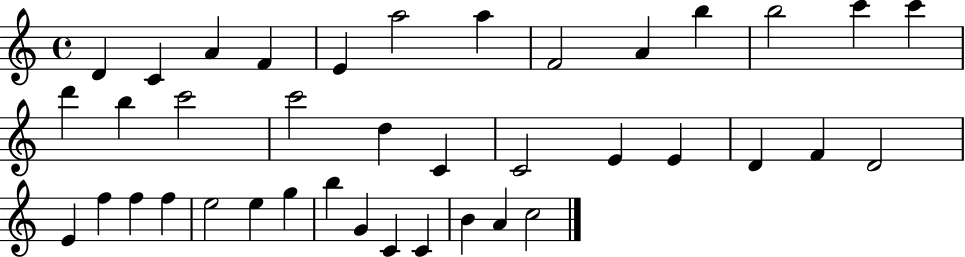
D4/q C4/q A4/q F4/q E4/q A5/h A5/q F4/h A4/q B5/q B5/h C6/q C6/q D6/q B5/q C6/h C6/h D5/q C4/q C4/h E4/q E4/q D4/q F4/q D4/h E4/q F5/q F5/q F5/q E5/h E5/q G5/q B5/q G4/q C4/q C4/q B4/q A4/q C5/h